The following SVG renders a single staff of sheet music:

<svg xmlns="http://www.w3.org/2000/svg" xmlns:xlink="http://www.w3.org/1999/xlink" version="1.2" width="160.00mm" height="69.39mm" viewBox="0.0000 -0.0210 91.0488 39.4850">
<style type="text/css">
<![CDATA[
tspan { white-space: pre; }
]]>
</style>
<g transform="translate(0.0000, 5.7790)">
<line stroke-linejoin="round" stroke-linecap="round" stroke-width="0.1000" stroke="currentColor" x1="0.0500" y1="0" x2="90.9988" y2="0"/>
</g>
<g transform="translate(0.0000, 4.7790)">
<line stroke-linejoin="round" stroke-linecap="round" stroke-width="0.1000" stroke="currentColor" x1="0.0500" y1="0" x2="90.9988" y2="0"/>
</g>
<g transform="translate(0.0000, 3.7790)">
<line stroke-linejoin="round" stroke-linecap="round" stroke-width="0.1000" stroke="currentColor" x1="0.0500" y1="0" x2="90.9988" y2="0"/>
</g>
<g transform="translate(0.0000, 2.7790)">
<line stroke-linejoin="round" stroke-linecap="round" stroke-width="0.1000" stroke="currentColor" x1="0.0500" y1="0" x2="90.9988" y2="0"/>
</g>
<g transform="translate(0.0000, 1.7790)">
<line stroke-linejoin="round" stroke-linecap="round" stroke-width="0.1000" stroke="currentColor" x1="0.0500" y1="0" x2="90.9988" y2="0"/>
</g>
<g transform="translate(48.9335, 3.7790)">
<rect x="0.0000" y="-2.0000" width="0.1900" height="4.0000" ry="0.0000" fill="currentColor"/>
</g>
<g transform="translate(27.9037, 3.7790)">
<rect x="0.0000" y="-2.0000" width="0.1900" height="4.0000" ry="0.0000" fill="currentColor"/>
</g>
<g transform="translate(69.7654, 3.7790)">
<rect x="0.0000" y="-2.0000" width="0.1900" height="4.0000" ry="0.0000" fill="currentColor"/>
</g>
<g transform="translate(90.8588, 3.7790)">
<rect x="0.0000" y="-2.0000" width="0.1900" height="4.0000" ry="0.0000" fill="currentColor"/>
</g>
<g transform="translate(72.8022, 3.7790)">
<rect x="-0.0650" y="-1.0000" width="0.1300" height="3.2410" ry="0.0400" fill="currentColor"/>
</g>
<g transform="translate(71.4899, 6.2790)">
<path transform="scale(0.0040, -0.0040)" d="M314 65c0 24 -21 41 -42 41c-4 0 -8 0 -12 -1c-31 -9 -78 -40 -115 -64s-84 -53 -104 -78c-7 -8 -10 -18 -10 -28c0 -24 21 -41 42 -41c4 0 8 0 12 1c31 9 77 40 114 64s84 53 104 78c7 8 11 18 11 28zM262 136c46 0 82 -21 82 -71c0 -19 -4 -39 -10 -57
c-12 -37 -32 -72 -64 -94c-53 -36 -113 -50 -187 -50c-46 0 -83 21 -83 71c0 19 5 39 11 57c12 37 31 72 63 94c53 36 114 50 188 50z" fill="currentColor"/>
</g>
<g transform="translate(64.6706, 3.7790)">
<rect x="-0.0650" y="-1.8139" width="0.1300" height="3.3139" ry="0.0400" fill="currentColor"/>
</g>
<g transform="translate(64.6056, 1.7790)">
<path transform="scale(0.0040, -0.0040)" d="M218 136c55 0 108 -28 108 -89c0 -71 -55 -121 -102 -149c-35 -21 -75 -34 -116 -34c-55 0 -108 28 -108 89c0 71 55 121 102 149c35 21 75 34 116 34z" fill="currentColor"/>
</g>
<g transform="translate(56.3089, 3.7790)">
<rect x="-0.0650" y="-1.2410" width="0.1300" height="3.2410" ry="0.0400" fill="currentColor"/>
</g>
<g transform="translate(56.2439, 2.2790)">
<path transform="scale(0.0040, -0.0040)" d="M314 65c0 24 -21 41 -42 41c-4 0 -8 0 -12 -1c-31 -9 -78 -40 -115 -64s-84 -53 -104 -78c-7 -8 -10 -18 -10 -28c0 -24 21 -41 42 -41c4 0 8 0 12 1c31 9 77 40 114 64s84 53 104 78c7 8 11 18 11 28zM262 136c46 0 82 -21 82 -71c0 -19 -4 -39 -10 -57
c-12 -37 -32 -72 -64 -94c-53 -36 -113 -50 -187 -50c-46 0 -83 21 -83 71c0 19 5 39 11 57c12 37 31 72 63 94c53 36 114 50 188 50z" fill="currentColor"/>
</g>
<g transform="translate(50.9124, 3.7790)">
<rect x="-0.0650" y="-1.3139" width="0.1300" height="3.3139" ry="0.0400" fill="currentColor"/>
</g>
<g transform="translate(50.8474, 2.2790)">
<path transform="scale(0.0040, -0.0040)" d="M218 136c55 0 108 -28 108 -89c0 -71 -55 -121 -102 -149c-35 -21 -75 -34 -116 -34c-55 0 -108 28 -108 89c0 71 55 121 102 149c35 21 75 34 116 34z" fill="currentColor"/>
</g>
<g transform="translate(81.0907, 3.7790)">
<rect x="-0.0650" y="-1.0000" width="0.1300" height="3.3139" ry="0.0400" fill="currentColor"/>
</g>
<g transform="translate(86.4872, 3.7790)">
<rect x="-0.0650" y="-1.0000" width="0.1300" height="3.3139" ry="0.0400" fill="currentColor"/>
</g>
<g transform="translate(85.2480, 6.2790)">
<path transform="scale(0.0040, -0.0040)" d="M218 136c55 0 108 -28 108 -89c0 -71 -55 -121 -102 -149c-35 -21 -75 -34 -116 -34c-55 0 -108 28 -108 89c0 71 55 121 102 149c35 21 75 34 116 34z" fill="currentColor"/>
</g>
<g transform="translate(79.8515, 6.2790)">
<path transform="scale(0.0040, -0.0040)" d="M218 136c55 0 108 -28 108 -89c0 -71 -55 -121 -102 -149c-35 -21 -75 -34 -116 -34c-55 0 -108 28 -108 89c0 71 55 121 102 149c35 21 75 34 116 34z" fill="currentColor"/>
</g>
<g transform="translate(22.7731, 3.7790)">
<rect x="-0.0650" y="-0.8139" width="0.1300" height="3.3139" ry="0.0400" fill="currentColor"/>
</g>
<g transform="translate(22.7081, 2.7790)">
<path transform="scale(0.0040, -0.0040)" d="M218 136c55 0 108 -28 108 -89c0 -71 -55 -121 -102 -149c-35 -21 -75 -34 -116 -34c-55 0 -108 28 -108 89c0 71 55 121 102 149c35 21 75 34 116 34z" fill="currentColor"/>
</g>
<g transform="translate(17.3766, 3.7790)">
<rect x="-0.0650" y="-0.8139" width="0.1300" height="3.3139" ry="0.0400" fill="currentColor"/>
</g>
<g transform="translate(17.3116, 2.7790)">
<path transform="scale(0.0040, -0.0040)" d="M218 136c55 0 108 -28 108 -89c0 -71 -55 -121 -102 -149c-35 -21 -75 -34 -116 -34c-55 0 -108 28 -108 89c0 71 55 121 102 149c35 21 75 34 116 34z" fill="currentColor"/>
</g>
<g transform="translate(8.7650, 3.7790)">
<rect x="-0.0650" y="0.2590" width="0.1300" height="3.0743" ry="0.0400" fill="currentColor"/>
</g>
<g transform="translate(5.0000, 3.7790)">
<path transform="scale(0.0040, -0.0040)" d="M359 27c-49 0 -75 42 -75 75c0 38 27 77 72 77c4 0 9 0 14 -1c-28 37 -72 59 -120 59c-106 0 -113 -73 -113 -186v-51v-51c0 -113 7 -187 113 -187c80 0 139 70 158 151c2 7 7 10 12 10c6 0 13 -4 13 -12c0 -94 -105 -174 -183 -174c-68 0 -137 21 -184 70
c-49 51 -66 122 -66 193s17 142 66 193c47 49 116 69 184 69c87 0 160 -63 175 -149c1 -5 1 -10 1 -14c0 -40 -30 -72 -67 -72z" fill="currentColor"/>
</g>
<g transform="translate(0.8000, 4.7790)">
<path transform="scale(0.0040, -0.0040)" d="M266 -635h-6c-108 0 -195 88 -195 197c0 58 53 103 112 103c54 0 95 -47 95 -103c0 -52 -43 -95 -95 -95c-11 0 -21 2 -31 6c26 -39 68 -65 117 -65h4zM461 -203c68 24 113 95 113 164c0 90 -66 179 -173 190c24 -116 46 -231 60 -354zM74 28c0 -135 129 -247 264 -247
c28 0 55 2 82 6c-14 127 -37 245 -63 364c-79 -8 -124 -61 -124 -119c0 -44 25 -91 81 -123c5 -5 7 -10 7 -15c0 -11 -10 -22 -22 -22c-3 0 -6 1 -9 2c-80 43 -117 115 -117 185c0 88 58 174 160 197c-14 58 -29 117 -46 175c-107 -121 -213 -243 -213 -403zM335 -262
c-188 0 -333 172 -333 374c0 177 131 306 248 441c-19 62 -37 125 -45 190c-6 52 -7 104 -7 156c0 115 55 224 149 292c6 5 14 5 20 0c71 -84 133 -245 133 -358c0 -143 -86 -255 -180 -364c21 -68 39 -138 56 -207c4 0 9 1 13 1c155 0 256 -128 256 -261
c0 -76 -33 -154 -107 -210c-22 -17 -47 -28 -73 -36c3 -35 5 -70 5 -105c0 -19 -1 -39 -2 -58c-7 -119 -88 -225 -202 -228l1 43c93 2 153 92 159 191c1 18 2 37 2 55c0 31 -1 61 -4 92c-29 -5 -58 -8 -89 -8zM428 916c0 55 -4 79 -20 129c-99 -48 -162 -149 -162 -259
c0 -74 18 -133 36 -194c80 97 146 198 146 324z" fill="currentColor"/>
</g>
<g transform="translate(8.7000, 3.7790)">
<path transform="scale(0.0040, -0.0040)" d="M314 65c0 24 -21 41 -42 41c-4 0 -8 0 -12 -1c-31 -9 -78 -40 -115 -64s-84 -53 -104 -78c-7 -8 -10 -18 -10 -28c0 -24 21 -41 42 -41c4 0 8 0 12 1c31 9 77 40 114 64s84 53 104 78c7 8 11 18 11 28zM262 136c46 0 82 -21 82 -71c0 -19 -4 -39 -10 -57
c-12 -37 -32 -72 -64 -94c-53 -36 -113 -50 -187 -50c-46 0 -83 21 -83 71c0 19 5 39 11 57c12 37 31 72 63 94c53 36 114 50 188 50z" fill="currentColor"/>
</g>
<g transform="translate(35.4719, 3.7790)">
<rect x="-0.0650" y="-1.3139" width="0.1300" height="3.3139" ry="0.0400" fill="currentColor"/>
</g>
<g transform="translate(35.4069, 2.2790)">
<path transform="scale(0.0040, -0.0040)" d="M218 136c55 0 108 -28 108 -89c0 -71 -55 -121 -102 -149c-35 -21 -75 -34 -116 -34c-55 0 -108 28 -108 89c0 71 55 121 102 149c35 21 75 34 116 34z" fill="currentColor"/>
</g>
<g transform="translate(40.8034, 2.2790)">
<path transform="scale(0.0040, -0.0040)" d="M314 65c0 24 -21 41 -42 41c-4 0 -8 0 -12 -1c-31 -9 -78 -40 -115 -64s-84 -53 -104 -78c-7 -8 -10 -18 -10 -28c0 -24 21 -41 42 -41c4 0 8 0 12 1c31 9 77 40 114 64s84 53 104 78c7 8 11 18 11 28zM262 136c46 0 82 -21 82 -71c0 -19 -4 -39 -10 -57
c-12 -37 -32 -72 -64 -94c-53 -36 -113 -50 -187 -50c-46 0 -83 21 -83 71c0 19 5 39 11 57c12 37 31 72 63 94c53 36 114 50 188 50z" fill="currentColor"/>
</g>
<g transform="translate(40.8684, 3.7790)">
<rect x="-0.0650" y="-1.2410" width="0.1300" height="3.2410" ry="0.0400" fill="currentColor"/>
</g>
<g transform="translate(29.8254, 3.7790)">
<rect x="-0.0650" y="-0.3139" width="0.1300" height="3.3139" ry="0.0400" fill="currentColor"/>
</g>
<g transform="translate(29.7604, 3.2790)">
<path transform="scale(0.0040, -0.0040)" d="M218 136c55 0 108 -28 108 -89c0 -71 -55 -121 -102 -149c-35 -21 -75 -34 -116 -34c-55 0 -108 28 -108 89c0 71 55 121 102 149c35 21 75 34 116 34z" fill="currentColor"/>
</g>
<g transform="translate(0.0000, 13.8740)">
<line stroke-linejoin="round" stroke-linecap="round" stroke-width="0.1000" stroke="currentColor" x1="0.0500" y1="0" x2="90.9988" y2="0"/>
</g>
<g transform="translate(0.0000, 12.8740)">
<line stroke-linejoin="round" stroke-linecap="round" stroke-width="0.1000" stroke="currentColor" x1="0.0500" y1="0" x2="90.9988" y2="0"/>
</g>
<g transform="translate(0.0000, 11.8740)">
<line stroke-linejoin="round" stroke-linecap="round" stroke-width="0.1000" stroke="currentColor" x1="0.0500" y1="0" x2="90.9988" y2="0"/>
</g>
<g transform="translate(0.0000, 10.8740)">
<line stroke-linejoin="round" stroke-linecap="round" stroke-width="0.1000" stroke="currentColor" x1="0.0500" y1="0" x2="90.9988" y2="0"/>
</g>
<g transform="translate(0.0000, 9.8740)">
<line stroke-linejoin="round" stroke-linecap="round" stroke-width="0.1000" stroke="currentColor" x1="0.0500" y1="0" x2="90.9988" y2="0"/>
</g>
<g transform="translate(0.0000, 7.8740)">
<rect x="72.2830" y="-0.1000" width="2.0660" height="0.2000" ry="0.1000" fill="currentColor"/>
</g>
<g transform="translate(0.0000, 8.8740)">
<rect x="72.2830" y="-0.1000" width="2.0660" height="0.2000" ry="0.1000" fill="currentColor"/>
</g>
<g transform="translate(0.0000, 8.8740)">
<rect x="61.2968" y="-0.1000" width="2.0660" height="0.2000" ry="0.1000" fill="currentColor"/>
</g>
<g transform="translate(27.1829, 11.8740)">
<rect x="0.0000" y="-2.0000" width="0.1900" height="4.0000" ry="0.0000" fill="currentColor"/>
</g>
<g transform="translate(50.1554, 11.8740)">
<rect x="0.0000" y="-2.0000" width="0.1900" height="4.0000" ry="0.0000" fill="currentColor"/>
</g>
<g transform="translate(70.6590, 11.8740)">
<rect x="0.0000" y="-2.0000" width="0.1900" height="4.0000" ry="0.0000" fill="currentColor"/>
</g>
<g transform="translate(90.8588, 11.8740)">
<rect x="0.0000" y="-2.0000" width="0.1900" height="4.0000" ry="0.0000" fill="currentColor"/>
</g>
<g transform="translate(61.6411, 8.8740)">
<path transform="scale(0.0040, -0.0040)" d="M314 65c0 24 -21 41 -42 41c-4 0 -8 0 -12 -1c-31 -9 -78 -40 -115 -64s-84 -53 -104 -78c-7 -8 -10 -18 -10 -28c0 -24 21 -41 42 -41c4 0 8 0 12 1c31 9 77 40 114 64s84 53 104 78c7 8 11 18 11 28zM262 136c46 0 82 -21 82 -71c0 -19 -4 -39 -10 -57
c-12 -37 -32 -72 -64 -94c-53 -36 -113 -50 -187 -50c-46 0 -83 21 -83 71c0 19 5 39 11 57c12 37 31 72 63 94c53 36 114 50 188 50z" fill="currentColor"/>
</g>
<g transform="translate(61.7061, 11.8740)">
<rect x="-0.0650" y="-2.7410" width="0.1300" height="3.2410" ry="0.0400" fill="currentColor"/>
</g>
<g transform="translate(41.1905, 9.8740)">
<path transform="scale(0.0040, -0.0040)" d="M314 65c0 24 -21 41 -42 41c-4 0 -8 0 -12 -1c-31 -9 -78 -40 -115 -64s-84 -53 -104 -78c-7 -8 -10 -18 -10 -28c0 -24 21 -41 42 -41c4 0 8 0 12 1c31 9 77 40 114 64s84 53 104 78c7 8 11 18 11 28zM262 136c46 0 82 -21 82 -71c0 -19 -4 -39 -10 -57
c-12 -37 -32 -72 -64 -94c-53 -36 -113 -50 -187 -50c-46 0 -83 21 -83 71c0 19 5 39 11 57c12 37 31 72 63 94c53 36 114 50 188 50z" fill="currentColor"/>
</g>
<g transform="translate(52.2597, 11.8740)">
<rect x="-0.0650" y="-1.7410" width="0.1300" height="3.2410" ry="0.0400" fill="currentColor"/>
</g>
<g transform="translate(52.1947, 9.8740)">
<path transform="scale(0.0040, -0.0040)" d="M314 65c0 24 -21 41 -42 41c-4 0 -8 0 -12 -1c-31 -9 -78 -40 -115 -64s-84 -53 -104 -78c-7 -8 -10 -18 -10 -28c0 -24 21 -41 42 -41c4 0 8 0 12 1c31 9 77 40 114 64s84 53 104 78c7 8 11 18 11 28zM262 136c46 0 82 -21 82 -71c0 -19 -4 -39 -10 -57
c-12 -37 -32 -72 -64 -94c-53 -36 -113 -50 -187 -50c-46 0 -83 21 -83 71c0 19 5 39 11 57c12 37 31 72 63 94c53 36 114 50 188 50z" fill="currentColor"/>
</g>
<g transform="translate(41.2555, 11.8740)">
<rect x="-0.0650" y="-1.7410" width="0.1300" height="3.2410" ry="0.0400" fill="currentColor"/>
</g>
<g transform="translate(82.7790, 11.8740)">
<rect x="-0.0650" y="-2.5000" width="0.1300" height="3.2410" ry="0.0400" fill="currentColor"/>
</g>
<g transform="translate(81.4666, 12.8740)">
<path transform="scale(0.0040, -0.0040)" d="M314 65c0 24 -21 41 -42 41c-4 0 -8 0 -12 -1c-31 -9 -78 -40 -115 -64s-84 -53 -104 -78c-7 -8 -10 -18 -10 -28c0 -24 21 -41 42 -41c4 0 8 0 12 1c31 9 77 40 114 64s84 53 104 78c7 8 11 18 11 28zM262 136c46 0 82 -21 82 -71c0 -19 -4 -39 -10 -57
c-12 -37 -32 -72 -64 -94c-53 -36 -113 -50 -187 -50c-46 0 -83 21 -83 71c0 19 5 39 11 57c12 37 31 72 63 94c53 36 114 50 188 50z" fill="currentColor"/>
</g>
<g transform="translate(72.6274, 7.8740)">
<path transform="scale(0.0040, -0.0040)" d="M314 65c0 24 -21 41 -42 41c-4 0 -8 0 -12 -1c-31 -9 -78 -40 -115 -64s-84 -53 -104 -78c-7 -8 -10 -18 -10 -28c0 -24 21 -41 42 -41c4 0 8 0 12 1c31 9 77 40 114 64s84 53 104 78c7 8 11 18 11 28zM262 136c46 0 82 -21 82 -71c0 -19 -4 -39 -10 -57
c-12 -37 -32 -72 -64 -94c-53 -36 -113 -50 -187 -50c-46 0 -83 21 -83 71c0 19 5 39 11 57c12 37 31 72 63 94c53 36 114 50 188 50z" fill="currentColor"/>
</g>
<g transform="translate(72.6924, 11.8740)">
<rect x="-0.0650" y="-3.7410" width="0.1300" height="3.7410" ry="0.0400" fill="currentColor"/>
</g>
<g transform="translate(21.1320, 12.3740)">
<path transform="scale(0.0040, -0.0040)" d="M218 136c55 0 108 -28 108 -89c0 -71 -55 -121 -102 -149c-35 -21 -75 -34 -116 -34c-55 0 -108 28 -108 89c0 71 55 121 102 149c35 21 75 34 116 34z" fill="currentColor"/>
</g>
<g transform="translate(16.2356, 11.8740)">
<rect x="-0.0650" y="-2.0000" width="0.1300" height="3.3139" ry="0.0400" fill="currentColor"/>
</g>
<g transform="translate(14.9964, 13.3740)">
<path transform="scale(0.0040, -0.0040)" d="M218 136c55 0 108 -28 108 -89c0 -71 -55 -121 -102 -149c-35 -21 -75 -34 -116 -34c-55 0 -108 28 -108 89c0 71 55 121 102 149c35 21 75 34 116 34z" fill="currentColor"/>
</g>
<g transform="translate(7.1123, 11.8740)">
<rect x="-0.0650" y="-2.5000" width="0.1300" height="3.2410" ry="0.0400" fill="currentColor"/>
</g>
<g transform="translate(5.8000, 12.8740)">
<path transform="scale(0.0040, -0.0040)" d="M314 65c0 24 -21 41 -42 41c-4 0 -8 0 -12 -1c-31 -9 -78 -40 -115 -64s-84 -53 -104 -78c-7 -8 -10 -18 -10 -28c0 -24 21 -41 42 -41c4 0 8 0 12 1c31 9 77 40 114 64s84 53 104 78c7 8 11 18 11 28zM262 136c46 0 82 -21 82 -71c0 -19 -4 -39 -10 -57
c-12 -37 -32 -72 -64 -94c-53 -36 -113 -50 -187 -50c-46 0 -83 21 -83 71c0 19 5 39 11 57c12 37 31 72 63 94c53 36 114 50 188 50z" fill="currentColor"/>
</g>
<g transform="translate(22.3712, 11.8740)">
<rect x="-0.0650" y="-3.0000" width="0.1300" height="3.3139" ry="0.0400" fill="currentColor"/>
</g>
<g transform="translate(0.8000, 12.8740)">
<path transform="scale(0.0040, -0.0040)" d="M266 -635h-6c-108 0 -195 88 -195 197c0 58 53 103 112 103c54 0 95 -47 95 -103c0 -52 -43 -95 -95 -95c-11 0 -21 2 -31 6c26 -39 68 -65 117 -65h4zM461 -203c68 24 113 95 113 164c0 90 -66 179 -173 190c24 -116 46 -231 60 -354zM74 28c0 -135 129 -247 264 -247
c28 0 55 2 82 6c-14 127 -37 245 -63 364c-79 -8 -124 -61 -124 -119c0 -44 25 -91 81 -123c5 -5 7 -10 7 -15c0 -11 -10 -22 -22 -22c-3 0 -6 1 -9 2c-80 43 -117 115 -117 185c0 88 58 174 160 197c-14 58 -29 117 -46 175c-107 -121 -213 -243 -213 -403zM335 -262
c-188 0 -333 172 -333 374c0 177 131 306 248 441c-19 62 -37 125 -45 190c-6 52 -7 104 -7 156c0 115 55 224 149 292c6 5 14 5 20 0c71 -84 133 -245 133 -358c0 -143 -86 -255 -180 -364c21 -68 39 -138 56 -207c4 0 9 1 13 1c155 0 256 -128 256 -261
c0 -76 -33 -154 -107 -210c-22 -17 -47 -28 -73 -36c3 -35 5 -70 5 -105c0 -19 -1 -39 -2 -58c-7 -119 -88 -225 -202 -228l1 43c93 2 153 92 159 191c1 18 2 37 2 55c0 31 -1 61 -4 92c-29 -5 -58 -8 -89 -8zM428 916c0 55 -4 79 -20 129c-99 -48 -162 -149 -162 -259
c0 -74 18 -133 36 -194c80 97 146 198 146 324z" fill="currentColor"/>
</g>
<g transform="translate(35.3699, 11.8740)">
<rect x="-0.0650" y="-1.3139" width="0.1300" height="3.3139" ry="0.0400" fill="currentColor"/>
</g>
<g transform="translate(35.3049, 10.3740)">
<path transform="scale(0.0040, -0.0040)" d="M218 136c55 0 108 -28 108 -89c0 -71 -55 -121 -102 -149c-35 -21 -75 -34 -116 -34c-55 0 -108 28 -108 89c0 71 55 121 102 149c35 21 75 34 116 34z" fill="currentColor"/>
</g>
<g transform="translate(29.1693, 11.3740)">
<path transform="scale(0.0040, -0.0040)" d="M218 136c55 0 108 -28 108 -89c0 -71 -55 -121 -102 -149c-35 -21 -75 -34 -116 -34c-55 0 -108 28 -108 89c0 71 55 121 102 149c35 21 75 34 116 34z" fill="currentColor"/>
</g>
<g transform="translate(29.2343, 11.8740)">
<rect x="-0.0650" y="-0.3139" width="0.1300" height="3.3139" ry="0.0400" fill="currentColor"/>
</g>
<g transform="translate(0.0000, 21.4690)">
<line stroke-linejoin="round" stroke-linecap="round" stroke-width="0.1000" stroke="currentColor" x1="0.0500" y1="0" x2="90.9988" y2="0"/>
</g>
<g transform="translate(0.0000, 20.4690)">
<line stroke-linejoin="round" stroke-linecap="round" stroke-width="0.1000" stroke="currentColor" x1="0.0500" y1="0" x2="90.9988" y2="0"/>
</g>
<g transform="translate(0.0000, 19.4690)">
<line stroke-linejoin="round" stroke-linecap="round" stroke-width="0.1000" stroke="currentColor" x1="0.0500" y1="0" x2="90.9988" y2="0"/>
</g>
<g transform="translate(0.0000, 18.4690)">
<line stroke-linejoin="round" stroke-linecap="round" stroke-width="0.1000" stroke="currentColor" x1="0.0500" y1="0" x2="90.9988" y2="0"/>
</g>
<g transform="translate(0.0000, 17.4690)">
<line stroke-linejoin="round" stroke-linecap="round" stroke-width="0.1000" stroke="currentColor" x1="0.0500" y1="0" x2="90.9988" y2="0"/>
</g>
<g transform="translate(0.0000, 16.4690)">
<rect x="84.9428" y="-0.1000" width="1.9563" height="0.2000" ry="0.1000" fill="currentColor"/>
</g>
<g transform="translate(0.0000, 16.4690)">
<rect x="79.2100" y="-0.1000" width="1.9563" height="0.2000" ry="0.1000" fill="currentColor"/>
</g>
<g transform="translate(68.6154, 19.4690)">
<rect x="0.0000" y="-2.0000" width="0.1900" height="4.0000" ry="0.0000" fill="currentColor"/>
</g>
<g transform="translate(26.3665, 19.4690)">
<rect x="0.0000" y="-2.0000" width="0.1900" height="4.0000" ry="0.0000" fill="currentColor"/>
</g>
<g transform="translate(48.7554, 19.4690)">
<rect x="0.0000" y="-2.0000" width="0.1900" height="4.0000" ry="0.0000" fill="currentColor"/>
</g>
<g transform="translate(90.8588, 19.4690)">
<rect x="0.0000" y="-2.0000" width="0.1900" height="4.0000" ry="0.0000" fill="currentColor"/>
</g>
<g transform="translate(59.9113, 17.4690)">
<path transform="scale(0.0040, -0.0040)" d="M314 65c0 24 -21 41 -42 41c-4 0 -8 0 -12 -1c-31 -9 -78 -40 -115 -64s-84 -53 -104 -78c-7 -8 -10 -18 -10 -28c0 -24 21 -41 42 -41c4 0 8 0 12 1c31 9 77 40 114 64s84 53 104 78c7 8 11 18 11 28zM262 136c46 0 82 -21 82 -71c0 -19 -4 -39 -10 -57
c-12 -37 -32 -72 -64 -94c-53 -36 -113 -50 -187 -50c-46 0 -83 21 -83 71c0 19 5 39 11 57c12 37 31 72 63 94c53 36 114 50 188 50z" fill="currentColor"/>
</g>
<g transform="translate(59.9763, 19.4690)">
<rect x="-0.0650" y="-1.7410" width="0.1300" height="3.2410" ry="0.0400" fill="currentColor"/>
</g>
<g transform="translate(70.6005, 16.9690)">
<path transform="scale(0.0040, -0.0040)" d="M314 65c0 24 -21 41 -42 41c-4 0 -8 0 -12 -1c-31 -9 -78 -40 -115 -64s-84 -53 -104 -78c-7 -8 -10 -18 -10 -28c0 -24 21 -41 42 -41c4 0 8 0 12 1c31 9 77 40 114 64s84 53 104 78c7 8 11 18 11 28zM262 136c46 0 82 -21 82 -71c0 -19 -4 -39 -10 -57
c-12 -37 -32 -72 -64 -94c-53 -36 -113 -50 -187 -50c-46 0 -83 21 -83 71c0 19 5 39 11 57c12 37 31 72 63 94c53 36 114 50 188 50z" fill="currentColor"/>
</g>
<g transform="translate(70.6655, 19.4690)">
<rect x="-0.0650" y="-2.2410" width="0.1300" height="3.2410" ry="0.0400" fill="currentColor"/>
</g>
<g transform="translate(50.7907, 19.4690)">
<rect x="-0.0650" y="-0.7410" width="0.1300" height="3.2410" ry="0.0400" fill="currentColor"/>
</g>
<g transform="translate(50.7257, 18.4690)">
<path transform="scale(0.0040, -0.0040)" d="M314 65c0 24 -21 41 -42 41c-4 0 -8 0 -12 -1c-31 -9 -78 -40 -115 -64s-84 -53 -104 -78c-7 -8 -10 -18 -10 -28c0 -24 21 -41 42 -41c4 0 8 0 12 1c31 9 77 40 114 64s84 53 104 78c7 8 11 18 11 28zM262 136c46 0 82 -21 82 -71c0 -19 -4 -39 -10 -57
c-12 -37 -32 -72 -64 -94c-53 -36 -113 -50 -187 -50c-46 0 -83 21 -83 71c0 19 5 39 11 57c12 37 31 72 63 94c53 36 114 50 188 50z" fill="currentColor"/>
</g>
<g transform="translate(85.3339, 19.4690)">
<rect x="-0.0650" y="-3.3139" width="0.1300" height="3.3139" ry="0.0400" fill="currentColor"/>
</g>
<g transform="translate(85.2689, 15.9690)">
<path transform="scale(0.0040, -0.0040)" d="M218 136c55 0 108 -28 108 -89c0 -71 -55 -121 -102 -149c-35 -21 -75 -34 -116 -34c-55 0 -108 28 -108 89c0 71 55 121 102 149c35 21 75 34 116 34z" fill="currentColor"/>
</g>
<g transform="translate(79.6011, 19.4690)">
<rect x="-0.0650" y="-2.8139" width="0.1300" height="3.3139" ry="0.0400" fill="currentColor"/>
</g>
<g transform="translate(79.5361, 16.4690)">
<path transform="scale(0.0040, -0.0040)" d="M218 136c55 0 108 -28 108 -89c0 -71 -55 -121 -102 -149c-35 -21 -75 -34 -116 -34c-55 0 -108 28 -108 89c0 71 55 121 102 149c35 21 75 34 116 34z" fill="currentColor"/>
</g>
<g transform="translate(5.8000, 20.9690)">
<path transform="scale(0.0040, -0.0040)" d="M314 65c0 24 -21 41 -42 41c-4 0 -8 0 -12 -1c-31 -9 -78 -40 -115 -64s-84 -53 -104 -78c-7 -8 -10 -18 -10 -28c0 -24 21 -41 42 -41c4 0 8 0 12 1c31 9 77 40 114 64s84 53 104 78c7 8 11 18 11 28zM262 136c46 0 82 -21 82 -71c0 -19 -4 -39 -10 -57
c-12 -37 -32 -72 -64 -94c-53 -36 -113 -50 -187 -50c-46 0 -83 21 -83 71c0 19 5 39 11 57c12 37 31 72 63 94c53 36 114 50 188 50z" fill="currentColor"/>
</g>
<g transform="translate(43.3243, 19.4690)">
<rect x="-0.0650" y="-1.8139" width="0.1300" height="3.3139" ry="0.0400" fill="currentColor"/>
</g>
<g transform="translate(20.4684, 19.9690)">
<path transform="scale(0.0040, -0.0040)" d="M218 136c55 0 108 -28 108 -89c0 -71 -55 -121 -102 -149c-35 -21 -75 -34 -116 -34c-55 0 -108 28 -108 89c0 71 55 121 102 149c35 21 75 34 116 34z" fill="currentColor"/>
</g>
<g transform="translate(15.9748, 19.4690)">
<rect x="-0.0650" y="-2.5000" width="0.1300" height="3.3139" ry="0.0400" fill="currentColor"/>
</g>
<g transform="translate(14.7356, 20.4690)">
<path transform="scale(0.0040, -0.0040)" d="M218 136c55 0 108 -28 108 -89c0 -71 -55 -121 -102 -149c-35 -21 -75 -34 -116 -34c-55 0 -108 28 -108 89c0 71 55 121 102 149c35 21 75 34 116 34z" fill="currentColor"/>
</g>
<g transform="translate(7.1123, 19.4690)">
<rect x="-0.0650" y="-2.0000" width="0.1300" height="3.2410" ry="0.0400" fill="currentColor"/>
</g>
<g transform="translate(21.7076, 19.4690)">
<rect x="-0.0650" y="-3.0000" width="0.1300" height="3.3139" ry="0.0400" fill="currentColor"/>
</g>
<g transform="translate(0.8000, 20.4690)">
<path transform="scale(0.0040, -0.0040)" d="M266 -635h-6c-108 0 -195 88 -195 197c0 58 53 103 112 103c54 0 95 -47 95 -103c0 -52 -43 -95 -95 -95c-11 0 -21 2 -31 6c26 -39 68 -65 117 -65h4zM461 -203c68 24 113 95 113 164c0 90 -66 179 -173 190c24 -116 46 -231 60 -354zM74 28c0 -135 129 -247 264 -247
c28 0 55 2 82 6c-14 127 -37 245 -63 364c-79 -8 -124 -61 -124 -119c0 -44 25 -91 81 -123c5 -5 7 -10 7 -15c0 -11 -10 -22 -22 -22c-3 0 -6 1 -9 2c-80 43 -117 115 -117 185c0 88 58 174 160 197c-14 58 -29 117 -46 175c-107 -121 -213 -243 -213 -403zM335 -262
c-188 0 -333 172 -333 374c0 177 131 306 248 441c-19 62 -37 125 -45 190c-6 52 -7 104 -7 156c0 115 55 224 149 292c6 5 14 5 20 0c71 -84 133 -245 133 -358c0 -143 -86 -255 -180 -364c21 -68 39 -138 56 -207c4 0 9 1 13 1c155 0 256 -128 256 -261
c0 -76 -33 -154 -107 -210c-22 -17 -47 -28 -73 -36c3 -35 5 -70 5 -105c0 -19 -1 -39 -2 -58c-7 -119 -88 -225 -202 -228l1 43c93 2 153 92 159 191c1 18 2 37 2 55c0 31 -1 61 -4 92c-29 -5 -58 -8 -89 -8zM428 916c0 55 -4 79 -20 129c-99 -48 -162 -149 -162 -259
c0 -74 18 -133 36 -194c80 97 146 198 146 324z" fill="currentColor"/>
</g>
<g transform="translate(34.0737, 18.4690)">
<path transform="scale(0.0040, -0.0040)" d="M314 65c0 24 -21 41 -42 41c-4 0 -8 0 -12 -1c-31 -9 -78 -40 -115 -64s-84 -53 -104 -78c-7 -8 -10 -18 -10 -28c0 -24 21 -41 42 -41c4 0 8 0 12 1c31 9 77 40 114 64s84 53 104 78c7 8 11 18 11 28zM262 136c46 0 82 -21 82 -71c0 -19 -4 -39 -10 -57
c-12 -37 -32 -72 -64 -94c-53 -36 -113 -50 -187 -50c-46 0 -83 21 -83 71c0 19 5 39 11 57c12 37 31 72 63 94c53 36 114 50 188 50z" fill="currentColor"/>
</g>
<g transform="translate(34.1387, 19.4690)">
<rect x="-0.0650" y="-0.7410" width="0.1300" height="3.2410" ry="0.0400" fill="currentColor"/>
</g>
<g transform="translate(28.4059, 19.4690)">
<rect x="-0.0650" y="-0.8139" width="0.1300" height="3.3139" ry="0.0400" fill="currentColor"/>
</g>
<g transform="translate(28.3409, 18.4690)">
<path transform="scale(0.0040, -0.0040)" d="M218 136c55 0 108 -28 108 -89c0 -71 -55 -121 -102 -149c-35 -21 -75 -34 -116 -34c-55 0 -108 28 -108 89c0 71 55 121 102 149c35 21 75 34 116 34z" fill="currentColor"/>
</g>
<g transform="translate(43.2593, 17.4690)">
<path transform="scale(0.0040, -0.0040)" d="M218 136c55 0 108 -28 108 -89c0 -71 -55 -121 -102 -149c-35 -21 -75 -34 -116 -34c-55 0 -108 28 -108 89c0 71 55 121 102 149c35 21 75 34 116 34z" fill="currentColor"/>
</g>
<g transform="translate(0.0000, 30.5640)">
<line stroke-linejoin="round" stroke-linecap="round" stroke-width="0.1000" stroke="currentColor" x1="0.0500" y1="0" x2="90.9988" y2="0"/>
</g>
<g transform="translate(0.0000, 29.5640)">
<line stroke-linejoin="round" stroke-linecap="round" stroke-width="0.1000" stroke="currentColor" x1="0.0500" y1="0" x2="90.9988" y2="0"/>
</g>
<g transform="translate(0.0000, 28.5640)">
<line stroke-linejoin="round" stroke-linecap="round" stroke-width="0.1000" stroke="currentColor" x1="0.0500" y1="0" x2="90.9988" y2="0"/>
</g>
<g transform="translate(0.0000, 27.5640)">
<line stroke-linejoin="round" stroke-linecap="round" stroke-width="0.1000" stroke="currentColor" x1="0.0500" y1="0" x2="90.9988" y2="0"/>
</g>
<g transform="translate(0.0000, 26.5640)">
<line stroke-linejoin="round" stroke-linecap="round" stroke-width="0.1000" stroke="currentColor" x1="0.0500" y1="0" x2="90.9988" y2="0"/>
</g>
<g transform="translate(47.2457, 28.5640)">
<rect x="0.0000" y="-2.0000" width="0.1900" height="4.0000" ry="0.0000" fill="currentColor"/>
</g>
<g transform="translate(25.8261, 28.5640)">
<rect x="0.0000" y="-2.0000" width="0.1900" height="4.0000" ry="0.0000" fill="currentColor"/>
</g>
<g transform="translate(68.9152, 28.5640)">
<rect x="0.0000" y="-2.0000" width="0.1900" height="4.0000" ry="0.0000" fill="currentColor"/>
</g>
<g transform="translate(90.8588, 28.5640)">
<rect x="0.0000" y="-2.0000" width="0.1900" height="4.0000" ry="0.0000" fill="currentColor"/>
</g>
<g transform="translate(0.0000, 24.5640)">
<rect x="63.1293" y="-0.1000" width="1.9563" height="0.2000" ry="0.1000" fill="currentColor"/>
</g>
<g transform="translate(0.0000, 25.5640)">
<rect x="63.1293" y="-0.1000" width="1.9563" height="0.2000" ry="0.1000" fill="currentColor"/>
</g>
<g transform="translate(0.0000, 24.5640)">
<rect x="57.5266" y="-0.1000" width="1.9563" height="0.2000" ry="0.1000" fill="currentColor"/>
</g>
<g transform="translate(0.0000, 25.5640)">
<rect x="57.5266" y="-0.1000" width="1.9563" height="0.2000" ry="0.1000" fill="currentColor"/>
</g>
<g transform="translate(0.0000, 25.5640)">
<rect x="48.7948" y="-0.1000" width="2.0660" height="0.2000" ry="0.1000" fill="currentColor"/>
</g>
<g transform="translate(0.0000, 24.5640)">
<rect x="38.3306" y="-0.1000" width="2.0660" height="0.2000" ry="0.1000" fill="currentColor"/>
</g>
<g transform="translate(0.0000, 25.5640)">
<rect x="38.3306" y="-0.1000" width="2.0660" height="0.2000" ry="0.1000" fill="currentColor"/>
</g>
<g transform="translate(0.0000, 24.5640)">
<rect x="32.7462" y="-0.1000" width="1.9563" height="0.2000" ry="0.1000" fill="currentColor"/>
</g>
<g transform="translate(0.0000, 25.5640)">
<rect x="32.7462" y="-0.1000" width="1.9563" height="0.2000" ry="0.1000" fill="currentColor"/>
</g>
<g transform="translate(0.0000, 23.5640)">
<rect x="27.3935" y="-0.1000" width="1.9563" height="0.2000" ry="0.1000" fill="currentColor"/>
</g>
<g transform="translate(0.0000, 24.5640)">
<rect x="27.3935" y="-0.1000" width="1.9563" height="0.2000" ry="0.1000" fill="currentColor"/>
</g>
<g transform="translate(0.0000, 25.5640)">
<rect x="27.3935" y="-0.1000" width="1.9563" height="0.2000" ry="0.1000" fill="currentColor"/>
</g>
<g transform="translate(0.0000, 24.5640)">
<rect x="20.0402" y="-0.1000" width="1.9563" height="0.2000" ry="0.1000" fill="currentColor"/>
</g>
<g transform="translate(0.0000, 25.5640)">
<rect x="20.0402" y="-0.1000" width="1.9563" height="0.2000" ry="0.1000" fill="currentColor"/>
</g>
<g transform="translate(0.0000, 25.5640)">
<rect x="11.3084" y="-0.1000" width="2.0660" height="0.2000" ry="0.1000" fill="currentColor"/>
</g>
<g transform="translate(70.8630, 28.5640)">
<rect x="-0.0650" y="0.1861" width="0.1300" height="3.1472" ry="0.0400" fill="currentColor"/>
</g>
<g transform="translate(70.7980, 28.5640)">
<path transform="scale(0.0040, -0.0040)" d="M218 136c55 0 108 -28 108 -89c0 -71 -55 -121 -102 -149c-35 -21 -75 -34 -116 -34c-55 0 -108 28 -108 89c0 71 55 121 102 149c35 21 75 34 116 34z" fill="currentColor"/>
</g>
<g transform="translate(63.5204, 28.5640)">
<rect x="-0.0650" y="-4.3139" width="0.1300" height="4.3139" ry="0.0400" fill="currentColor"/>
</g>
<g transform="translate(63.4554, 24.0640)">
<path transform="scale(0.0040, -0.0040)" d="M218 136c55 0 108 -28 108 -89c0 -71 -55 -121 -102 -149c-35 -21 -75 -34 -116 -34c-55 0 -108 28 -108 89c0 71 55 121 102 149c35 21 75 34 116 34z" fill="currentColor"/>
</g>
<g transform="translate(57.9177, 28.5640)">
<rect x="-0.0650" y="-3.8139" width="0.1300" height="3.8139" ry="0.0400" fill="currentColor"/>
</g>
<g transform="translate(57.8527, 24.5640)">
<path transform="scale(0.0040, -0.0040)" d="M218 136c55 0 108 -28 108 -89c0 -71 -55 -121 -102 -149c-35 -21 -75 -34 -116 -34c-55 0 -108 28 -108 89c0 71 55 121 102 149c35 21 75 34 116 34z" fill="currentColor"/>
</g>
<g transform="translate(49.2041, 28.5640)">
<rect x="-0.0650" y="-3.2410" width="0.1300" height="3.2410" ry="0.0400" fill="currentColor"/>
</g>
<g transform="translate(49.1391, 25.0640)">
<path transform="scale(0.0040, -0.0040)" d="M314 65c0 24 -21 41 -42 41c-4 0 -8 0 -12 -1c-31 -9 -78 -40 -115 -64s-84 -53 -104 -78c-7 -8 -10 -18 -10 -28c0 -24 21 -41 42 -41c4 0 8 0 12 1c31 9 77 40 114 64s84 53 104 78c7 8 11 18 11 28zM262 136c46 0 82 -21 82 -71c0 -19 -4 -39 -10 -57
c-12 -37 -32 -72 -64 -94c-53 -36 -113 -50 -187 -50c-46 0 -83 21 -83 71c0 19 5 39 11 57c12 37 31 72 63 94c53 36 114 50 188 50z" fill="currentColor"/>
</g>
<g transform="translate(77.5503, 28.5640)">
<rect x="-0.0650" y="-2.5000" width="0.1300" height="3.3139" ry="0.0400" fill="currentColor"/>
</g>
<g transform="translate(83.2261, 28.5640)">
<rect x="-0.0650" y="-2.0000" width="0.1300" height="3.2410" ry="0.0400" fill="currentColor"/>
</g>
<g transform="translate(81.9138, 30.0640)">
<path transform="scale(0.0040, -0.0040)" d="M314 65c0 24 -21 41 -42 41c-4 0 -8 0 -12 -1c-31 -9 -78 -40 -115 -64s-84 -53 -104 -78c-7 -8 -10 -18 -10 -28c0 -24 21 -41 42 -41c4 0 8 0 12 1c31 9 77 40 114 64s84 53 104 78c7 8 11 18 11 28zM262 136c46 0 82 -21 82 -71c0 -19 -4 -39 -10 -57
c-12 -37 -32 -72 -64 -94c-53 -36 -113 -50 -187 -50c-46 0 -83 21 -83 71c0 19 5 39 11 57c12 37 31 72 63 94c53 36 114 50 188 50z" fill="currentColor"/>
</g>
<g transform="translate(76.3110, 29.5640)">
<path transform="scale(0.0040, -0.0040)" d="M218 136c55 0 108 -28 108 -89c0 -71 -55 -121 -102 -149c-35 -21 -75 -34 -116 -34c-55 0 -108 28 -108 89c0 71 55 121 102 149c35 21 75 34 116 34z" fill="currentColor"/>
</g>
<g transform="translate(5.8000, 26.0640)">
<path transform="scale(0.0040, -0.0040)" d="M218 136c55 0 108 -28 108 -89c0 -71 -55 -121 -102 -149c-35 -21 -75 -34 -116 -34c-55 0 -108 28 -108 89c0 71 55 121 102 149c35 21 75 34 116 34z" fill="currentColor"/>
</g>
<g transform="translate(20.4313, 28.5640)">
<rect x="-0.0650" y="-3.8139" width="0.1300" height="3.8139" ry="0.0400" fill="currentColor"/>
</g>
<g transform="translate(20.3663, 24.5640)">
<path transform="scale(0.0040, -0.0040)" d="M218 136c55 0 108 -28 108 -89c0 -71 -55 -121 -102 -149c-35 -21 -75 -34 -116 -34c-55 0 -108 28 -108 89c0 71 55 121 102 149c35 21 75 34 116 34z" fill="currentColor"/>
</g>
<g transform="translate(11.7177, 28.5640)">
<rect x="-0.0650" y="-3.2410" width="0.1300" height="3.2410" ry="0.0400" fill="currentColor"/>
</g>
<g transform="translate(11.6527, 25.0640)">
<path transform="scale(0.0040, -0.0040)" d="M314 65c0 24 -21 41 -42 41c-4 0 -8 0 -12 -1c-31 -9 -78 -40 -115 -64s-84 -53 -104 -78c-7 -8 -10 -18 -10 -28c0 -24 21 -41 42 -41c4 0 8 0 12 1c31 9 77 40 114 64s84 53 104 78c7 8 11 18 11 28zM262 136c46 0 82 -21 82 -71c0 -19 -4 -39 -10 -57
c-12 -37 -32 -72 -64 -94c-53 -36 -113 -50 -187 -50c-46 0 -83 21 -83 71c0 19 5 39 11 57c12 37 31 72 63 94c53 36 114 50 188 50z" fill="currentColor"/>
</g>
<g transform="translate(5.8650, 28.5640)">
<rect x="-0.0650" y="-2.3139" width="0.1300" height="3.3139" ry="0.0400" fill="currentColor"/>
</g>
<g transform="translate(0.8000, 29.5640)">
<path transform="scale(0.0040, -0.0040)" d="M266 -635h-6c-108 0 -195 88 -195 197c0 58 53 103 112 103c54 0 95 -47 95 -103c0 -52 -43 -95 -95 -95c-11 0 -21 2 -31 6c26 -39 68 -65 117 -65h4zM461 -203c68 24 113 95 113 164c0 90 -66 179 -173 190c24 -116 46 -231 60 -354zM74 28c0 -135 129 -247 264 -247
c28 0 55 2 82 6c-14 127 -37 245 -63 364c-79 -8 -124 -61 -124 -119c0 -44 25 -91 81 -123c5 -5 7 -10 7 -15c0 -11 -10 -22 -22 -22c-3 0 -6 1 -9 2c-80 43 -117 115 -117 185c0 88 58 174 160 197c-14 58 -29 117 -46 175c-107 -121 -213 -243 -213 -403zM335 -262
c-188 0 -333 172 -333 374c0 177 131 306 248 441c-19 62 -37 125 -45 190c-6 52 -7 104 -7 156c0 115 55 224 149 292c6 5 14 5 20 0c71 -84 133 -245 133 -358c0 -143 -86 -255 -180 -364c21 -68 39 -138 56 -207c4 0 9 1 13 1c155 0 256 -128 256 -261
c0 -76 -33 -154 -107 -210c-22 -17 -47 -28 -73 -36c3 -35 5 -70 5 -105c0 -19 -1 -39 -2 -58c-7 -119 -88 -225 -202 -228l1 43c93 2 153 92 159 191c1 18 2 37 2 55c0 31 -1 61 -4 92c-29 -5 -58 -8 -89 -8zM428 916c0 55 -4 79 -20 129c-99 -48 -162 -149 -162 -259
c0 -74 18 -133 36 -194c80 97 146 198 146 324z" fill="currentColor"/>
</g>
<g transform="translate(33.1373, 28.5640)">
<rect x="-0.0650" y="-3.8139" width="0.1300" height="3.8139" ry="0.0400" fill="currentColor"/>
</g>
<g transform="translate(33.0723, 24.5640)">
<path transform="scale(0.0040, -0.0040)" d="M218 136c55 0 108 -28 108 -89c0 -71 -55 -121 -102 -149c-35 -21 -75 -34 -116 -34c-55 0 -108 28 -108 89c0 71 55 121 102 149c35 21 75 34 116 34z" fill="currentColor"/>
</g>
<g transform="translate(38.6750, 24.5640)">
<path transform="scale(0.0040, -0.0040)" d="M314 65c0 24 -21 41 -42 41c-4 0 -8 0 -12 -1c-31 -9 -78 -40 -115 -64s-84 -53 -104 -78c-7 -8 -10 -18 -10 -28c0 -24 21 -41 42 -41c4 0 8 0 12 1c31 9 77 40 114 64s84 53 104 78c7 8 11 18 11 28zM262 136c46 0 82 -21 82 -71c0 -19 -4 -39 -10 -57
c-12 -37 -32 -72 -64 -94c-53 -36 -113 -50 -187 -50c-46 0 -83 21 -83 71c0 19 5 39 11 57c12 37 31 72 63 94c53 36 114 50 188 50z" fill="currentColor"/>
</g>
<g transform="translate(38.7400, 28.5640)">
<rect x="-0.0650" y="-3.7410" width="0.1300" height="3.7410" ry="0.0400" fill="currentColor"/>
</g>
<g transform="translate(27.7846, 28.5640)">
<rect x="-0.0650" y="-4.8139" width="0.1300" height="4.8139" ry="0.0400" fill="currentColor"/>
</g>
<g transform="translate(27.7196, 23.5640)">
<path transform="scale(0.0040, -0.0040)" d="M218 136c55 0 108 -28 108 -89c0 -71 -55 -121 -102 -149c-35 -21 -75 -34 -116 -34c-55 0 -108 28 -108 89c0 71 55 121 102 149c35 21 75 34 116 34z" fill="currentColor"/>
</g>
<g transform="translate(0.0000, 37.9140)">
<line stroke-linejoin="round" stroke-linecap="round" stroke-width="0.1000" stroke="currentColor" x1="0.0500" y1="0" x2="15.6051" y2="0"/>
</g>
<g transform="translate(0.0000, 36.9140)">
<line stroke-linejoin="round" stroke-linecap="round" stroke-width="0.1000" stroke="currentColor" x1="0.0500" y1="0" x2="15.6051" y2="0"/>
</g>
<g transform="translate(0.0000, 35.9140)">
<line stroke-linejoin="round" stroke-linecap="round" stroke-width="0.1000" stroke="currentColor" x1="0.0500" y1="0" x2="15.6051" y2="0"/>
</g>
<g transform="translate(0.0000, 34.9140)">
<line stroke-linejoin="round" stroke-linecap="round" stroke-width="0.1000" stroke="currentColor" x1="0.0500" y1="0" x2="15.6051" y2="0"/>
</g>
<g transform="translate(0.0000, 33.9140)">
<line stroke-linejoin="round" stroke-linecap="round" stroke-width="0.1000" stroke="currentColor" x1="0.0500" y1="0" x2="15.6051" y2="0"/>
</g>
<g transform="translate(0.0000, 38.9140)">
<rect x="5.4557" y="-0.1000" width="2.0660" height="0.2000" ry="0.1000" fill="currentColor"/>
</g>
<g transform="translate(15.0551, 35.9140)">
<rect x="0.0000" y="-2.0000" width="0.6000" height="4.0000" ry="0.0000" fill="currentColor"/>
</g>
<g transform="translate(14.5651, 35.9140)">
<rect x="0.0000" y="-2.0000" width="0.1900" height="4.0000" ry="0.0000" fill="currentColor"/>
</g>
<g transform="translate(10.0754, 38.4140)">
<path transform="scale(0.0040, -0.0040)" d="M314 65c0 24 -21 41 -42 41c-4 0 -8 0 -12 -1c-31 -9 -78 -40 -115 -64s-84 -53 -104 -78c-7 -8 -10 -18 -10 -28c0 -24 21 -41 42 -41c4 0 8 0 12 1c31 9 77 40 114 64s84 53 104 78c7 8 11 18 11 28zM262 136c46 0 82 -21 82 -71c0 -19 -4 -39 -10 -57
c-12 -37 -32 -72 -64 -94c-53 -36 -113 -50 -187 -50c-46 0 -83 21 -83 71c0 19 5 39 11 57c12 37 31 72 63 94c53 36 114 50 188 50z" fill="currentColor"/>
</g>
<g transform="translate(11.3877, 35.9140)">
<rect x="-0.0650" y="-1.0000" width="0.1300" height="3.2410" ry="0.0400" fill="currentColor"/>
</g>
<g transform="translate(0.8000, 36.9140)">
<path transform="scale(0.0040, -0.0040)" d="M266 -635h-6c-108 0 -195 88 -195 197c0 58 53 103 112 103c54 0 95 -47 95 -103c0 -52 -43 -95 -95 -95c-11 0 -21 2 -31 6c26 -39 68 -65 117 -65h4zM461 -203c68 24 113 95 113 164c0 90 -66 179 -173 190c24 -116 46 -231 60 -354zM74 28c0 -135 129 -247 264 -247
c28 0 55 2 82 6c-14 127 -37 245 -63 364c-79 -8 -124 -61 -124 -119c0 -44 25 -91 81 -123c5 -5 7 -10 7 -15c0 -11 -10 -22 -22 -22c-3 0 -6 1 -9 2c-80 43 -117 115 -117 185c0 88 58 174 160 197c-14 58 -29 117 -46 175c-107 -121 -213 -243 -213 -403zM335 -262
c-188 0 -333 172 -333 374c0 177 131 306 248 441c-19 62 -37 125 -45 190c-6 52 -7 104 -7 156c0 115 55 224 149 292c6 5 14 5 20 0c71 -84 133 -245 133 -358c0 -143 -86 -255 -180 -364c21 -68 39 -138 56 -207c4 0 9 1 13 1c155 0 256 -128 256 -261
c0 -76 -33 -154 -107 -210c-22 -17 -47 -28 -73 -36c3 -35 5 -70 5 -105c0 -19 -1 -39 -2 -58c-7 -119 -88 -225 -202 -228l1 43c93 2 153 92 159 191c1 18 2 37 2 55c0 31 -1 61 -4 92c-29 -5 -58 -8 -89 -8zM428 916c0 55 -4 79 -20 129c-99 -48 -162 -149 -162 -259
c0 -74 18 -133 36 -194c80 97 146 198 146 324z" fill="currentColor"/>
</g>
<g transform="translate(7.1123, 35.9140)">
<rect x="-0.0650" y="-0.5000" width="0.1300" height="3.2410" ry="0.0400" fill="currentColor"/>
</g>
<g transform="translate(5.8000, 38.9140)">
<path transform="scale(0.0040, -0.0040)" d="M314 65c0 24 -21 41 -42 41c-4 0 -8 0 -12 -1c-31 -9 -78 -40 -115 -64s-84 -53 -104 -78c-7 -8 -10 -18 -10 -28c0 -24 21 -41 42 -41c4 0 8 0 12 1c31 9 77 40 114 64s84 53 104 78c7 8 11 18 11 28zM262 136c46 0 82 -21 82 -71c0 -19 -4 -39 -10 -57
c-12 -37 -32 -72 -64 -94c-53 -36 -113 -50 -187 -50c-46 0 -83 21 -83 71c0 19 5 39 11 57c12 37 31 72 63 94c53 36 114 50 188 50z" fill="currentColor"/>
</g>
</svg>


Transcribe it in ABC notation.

X:1
T:
M:C
L:1/8
K:C
B4 d2 d2 | c2 e2 e4 | e2 e4 f2 | D4 D2 D2 |
G4 F2 A2 | c2 e2 f4 | f4 a4 | c'4 G4 |
F4 G2 A2 | d2 d4 f2 | d4 f4 | g4 a2 b2 |
g2 b4 c'2 | e'2 c'2 c'4 | b4 c'2 d'2 | B2 G2 F4 |
C4 D4 |]